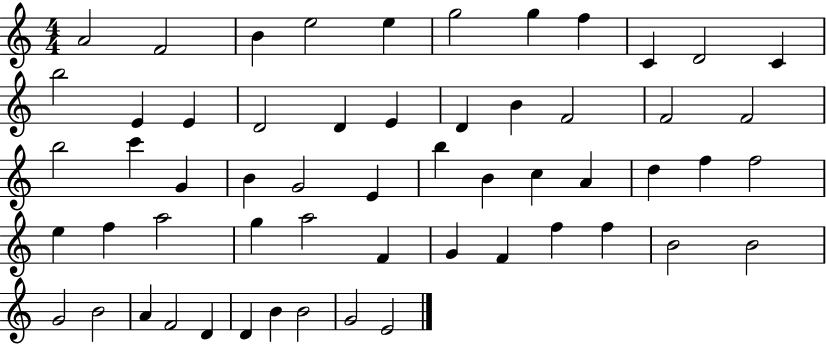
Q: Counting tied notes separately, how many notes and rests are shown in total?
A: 57